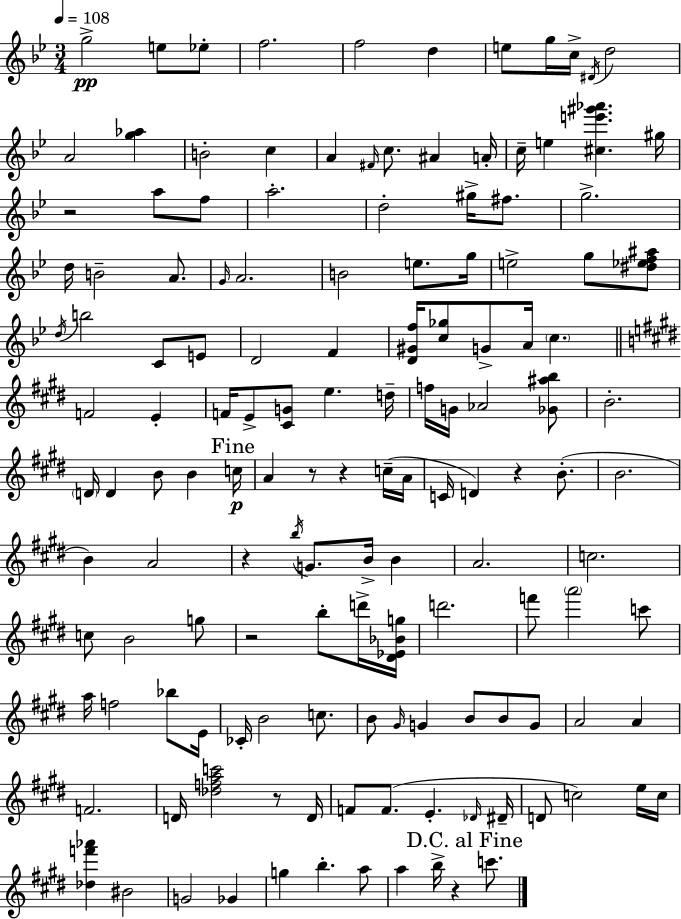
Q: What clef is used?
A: treble